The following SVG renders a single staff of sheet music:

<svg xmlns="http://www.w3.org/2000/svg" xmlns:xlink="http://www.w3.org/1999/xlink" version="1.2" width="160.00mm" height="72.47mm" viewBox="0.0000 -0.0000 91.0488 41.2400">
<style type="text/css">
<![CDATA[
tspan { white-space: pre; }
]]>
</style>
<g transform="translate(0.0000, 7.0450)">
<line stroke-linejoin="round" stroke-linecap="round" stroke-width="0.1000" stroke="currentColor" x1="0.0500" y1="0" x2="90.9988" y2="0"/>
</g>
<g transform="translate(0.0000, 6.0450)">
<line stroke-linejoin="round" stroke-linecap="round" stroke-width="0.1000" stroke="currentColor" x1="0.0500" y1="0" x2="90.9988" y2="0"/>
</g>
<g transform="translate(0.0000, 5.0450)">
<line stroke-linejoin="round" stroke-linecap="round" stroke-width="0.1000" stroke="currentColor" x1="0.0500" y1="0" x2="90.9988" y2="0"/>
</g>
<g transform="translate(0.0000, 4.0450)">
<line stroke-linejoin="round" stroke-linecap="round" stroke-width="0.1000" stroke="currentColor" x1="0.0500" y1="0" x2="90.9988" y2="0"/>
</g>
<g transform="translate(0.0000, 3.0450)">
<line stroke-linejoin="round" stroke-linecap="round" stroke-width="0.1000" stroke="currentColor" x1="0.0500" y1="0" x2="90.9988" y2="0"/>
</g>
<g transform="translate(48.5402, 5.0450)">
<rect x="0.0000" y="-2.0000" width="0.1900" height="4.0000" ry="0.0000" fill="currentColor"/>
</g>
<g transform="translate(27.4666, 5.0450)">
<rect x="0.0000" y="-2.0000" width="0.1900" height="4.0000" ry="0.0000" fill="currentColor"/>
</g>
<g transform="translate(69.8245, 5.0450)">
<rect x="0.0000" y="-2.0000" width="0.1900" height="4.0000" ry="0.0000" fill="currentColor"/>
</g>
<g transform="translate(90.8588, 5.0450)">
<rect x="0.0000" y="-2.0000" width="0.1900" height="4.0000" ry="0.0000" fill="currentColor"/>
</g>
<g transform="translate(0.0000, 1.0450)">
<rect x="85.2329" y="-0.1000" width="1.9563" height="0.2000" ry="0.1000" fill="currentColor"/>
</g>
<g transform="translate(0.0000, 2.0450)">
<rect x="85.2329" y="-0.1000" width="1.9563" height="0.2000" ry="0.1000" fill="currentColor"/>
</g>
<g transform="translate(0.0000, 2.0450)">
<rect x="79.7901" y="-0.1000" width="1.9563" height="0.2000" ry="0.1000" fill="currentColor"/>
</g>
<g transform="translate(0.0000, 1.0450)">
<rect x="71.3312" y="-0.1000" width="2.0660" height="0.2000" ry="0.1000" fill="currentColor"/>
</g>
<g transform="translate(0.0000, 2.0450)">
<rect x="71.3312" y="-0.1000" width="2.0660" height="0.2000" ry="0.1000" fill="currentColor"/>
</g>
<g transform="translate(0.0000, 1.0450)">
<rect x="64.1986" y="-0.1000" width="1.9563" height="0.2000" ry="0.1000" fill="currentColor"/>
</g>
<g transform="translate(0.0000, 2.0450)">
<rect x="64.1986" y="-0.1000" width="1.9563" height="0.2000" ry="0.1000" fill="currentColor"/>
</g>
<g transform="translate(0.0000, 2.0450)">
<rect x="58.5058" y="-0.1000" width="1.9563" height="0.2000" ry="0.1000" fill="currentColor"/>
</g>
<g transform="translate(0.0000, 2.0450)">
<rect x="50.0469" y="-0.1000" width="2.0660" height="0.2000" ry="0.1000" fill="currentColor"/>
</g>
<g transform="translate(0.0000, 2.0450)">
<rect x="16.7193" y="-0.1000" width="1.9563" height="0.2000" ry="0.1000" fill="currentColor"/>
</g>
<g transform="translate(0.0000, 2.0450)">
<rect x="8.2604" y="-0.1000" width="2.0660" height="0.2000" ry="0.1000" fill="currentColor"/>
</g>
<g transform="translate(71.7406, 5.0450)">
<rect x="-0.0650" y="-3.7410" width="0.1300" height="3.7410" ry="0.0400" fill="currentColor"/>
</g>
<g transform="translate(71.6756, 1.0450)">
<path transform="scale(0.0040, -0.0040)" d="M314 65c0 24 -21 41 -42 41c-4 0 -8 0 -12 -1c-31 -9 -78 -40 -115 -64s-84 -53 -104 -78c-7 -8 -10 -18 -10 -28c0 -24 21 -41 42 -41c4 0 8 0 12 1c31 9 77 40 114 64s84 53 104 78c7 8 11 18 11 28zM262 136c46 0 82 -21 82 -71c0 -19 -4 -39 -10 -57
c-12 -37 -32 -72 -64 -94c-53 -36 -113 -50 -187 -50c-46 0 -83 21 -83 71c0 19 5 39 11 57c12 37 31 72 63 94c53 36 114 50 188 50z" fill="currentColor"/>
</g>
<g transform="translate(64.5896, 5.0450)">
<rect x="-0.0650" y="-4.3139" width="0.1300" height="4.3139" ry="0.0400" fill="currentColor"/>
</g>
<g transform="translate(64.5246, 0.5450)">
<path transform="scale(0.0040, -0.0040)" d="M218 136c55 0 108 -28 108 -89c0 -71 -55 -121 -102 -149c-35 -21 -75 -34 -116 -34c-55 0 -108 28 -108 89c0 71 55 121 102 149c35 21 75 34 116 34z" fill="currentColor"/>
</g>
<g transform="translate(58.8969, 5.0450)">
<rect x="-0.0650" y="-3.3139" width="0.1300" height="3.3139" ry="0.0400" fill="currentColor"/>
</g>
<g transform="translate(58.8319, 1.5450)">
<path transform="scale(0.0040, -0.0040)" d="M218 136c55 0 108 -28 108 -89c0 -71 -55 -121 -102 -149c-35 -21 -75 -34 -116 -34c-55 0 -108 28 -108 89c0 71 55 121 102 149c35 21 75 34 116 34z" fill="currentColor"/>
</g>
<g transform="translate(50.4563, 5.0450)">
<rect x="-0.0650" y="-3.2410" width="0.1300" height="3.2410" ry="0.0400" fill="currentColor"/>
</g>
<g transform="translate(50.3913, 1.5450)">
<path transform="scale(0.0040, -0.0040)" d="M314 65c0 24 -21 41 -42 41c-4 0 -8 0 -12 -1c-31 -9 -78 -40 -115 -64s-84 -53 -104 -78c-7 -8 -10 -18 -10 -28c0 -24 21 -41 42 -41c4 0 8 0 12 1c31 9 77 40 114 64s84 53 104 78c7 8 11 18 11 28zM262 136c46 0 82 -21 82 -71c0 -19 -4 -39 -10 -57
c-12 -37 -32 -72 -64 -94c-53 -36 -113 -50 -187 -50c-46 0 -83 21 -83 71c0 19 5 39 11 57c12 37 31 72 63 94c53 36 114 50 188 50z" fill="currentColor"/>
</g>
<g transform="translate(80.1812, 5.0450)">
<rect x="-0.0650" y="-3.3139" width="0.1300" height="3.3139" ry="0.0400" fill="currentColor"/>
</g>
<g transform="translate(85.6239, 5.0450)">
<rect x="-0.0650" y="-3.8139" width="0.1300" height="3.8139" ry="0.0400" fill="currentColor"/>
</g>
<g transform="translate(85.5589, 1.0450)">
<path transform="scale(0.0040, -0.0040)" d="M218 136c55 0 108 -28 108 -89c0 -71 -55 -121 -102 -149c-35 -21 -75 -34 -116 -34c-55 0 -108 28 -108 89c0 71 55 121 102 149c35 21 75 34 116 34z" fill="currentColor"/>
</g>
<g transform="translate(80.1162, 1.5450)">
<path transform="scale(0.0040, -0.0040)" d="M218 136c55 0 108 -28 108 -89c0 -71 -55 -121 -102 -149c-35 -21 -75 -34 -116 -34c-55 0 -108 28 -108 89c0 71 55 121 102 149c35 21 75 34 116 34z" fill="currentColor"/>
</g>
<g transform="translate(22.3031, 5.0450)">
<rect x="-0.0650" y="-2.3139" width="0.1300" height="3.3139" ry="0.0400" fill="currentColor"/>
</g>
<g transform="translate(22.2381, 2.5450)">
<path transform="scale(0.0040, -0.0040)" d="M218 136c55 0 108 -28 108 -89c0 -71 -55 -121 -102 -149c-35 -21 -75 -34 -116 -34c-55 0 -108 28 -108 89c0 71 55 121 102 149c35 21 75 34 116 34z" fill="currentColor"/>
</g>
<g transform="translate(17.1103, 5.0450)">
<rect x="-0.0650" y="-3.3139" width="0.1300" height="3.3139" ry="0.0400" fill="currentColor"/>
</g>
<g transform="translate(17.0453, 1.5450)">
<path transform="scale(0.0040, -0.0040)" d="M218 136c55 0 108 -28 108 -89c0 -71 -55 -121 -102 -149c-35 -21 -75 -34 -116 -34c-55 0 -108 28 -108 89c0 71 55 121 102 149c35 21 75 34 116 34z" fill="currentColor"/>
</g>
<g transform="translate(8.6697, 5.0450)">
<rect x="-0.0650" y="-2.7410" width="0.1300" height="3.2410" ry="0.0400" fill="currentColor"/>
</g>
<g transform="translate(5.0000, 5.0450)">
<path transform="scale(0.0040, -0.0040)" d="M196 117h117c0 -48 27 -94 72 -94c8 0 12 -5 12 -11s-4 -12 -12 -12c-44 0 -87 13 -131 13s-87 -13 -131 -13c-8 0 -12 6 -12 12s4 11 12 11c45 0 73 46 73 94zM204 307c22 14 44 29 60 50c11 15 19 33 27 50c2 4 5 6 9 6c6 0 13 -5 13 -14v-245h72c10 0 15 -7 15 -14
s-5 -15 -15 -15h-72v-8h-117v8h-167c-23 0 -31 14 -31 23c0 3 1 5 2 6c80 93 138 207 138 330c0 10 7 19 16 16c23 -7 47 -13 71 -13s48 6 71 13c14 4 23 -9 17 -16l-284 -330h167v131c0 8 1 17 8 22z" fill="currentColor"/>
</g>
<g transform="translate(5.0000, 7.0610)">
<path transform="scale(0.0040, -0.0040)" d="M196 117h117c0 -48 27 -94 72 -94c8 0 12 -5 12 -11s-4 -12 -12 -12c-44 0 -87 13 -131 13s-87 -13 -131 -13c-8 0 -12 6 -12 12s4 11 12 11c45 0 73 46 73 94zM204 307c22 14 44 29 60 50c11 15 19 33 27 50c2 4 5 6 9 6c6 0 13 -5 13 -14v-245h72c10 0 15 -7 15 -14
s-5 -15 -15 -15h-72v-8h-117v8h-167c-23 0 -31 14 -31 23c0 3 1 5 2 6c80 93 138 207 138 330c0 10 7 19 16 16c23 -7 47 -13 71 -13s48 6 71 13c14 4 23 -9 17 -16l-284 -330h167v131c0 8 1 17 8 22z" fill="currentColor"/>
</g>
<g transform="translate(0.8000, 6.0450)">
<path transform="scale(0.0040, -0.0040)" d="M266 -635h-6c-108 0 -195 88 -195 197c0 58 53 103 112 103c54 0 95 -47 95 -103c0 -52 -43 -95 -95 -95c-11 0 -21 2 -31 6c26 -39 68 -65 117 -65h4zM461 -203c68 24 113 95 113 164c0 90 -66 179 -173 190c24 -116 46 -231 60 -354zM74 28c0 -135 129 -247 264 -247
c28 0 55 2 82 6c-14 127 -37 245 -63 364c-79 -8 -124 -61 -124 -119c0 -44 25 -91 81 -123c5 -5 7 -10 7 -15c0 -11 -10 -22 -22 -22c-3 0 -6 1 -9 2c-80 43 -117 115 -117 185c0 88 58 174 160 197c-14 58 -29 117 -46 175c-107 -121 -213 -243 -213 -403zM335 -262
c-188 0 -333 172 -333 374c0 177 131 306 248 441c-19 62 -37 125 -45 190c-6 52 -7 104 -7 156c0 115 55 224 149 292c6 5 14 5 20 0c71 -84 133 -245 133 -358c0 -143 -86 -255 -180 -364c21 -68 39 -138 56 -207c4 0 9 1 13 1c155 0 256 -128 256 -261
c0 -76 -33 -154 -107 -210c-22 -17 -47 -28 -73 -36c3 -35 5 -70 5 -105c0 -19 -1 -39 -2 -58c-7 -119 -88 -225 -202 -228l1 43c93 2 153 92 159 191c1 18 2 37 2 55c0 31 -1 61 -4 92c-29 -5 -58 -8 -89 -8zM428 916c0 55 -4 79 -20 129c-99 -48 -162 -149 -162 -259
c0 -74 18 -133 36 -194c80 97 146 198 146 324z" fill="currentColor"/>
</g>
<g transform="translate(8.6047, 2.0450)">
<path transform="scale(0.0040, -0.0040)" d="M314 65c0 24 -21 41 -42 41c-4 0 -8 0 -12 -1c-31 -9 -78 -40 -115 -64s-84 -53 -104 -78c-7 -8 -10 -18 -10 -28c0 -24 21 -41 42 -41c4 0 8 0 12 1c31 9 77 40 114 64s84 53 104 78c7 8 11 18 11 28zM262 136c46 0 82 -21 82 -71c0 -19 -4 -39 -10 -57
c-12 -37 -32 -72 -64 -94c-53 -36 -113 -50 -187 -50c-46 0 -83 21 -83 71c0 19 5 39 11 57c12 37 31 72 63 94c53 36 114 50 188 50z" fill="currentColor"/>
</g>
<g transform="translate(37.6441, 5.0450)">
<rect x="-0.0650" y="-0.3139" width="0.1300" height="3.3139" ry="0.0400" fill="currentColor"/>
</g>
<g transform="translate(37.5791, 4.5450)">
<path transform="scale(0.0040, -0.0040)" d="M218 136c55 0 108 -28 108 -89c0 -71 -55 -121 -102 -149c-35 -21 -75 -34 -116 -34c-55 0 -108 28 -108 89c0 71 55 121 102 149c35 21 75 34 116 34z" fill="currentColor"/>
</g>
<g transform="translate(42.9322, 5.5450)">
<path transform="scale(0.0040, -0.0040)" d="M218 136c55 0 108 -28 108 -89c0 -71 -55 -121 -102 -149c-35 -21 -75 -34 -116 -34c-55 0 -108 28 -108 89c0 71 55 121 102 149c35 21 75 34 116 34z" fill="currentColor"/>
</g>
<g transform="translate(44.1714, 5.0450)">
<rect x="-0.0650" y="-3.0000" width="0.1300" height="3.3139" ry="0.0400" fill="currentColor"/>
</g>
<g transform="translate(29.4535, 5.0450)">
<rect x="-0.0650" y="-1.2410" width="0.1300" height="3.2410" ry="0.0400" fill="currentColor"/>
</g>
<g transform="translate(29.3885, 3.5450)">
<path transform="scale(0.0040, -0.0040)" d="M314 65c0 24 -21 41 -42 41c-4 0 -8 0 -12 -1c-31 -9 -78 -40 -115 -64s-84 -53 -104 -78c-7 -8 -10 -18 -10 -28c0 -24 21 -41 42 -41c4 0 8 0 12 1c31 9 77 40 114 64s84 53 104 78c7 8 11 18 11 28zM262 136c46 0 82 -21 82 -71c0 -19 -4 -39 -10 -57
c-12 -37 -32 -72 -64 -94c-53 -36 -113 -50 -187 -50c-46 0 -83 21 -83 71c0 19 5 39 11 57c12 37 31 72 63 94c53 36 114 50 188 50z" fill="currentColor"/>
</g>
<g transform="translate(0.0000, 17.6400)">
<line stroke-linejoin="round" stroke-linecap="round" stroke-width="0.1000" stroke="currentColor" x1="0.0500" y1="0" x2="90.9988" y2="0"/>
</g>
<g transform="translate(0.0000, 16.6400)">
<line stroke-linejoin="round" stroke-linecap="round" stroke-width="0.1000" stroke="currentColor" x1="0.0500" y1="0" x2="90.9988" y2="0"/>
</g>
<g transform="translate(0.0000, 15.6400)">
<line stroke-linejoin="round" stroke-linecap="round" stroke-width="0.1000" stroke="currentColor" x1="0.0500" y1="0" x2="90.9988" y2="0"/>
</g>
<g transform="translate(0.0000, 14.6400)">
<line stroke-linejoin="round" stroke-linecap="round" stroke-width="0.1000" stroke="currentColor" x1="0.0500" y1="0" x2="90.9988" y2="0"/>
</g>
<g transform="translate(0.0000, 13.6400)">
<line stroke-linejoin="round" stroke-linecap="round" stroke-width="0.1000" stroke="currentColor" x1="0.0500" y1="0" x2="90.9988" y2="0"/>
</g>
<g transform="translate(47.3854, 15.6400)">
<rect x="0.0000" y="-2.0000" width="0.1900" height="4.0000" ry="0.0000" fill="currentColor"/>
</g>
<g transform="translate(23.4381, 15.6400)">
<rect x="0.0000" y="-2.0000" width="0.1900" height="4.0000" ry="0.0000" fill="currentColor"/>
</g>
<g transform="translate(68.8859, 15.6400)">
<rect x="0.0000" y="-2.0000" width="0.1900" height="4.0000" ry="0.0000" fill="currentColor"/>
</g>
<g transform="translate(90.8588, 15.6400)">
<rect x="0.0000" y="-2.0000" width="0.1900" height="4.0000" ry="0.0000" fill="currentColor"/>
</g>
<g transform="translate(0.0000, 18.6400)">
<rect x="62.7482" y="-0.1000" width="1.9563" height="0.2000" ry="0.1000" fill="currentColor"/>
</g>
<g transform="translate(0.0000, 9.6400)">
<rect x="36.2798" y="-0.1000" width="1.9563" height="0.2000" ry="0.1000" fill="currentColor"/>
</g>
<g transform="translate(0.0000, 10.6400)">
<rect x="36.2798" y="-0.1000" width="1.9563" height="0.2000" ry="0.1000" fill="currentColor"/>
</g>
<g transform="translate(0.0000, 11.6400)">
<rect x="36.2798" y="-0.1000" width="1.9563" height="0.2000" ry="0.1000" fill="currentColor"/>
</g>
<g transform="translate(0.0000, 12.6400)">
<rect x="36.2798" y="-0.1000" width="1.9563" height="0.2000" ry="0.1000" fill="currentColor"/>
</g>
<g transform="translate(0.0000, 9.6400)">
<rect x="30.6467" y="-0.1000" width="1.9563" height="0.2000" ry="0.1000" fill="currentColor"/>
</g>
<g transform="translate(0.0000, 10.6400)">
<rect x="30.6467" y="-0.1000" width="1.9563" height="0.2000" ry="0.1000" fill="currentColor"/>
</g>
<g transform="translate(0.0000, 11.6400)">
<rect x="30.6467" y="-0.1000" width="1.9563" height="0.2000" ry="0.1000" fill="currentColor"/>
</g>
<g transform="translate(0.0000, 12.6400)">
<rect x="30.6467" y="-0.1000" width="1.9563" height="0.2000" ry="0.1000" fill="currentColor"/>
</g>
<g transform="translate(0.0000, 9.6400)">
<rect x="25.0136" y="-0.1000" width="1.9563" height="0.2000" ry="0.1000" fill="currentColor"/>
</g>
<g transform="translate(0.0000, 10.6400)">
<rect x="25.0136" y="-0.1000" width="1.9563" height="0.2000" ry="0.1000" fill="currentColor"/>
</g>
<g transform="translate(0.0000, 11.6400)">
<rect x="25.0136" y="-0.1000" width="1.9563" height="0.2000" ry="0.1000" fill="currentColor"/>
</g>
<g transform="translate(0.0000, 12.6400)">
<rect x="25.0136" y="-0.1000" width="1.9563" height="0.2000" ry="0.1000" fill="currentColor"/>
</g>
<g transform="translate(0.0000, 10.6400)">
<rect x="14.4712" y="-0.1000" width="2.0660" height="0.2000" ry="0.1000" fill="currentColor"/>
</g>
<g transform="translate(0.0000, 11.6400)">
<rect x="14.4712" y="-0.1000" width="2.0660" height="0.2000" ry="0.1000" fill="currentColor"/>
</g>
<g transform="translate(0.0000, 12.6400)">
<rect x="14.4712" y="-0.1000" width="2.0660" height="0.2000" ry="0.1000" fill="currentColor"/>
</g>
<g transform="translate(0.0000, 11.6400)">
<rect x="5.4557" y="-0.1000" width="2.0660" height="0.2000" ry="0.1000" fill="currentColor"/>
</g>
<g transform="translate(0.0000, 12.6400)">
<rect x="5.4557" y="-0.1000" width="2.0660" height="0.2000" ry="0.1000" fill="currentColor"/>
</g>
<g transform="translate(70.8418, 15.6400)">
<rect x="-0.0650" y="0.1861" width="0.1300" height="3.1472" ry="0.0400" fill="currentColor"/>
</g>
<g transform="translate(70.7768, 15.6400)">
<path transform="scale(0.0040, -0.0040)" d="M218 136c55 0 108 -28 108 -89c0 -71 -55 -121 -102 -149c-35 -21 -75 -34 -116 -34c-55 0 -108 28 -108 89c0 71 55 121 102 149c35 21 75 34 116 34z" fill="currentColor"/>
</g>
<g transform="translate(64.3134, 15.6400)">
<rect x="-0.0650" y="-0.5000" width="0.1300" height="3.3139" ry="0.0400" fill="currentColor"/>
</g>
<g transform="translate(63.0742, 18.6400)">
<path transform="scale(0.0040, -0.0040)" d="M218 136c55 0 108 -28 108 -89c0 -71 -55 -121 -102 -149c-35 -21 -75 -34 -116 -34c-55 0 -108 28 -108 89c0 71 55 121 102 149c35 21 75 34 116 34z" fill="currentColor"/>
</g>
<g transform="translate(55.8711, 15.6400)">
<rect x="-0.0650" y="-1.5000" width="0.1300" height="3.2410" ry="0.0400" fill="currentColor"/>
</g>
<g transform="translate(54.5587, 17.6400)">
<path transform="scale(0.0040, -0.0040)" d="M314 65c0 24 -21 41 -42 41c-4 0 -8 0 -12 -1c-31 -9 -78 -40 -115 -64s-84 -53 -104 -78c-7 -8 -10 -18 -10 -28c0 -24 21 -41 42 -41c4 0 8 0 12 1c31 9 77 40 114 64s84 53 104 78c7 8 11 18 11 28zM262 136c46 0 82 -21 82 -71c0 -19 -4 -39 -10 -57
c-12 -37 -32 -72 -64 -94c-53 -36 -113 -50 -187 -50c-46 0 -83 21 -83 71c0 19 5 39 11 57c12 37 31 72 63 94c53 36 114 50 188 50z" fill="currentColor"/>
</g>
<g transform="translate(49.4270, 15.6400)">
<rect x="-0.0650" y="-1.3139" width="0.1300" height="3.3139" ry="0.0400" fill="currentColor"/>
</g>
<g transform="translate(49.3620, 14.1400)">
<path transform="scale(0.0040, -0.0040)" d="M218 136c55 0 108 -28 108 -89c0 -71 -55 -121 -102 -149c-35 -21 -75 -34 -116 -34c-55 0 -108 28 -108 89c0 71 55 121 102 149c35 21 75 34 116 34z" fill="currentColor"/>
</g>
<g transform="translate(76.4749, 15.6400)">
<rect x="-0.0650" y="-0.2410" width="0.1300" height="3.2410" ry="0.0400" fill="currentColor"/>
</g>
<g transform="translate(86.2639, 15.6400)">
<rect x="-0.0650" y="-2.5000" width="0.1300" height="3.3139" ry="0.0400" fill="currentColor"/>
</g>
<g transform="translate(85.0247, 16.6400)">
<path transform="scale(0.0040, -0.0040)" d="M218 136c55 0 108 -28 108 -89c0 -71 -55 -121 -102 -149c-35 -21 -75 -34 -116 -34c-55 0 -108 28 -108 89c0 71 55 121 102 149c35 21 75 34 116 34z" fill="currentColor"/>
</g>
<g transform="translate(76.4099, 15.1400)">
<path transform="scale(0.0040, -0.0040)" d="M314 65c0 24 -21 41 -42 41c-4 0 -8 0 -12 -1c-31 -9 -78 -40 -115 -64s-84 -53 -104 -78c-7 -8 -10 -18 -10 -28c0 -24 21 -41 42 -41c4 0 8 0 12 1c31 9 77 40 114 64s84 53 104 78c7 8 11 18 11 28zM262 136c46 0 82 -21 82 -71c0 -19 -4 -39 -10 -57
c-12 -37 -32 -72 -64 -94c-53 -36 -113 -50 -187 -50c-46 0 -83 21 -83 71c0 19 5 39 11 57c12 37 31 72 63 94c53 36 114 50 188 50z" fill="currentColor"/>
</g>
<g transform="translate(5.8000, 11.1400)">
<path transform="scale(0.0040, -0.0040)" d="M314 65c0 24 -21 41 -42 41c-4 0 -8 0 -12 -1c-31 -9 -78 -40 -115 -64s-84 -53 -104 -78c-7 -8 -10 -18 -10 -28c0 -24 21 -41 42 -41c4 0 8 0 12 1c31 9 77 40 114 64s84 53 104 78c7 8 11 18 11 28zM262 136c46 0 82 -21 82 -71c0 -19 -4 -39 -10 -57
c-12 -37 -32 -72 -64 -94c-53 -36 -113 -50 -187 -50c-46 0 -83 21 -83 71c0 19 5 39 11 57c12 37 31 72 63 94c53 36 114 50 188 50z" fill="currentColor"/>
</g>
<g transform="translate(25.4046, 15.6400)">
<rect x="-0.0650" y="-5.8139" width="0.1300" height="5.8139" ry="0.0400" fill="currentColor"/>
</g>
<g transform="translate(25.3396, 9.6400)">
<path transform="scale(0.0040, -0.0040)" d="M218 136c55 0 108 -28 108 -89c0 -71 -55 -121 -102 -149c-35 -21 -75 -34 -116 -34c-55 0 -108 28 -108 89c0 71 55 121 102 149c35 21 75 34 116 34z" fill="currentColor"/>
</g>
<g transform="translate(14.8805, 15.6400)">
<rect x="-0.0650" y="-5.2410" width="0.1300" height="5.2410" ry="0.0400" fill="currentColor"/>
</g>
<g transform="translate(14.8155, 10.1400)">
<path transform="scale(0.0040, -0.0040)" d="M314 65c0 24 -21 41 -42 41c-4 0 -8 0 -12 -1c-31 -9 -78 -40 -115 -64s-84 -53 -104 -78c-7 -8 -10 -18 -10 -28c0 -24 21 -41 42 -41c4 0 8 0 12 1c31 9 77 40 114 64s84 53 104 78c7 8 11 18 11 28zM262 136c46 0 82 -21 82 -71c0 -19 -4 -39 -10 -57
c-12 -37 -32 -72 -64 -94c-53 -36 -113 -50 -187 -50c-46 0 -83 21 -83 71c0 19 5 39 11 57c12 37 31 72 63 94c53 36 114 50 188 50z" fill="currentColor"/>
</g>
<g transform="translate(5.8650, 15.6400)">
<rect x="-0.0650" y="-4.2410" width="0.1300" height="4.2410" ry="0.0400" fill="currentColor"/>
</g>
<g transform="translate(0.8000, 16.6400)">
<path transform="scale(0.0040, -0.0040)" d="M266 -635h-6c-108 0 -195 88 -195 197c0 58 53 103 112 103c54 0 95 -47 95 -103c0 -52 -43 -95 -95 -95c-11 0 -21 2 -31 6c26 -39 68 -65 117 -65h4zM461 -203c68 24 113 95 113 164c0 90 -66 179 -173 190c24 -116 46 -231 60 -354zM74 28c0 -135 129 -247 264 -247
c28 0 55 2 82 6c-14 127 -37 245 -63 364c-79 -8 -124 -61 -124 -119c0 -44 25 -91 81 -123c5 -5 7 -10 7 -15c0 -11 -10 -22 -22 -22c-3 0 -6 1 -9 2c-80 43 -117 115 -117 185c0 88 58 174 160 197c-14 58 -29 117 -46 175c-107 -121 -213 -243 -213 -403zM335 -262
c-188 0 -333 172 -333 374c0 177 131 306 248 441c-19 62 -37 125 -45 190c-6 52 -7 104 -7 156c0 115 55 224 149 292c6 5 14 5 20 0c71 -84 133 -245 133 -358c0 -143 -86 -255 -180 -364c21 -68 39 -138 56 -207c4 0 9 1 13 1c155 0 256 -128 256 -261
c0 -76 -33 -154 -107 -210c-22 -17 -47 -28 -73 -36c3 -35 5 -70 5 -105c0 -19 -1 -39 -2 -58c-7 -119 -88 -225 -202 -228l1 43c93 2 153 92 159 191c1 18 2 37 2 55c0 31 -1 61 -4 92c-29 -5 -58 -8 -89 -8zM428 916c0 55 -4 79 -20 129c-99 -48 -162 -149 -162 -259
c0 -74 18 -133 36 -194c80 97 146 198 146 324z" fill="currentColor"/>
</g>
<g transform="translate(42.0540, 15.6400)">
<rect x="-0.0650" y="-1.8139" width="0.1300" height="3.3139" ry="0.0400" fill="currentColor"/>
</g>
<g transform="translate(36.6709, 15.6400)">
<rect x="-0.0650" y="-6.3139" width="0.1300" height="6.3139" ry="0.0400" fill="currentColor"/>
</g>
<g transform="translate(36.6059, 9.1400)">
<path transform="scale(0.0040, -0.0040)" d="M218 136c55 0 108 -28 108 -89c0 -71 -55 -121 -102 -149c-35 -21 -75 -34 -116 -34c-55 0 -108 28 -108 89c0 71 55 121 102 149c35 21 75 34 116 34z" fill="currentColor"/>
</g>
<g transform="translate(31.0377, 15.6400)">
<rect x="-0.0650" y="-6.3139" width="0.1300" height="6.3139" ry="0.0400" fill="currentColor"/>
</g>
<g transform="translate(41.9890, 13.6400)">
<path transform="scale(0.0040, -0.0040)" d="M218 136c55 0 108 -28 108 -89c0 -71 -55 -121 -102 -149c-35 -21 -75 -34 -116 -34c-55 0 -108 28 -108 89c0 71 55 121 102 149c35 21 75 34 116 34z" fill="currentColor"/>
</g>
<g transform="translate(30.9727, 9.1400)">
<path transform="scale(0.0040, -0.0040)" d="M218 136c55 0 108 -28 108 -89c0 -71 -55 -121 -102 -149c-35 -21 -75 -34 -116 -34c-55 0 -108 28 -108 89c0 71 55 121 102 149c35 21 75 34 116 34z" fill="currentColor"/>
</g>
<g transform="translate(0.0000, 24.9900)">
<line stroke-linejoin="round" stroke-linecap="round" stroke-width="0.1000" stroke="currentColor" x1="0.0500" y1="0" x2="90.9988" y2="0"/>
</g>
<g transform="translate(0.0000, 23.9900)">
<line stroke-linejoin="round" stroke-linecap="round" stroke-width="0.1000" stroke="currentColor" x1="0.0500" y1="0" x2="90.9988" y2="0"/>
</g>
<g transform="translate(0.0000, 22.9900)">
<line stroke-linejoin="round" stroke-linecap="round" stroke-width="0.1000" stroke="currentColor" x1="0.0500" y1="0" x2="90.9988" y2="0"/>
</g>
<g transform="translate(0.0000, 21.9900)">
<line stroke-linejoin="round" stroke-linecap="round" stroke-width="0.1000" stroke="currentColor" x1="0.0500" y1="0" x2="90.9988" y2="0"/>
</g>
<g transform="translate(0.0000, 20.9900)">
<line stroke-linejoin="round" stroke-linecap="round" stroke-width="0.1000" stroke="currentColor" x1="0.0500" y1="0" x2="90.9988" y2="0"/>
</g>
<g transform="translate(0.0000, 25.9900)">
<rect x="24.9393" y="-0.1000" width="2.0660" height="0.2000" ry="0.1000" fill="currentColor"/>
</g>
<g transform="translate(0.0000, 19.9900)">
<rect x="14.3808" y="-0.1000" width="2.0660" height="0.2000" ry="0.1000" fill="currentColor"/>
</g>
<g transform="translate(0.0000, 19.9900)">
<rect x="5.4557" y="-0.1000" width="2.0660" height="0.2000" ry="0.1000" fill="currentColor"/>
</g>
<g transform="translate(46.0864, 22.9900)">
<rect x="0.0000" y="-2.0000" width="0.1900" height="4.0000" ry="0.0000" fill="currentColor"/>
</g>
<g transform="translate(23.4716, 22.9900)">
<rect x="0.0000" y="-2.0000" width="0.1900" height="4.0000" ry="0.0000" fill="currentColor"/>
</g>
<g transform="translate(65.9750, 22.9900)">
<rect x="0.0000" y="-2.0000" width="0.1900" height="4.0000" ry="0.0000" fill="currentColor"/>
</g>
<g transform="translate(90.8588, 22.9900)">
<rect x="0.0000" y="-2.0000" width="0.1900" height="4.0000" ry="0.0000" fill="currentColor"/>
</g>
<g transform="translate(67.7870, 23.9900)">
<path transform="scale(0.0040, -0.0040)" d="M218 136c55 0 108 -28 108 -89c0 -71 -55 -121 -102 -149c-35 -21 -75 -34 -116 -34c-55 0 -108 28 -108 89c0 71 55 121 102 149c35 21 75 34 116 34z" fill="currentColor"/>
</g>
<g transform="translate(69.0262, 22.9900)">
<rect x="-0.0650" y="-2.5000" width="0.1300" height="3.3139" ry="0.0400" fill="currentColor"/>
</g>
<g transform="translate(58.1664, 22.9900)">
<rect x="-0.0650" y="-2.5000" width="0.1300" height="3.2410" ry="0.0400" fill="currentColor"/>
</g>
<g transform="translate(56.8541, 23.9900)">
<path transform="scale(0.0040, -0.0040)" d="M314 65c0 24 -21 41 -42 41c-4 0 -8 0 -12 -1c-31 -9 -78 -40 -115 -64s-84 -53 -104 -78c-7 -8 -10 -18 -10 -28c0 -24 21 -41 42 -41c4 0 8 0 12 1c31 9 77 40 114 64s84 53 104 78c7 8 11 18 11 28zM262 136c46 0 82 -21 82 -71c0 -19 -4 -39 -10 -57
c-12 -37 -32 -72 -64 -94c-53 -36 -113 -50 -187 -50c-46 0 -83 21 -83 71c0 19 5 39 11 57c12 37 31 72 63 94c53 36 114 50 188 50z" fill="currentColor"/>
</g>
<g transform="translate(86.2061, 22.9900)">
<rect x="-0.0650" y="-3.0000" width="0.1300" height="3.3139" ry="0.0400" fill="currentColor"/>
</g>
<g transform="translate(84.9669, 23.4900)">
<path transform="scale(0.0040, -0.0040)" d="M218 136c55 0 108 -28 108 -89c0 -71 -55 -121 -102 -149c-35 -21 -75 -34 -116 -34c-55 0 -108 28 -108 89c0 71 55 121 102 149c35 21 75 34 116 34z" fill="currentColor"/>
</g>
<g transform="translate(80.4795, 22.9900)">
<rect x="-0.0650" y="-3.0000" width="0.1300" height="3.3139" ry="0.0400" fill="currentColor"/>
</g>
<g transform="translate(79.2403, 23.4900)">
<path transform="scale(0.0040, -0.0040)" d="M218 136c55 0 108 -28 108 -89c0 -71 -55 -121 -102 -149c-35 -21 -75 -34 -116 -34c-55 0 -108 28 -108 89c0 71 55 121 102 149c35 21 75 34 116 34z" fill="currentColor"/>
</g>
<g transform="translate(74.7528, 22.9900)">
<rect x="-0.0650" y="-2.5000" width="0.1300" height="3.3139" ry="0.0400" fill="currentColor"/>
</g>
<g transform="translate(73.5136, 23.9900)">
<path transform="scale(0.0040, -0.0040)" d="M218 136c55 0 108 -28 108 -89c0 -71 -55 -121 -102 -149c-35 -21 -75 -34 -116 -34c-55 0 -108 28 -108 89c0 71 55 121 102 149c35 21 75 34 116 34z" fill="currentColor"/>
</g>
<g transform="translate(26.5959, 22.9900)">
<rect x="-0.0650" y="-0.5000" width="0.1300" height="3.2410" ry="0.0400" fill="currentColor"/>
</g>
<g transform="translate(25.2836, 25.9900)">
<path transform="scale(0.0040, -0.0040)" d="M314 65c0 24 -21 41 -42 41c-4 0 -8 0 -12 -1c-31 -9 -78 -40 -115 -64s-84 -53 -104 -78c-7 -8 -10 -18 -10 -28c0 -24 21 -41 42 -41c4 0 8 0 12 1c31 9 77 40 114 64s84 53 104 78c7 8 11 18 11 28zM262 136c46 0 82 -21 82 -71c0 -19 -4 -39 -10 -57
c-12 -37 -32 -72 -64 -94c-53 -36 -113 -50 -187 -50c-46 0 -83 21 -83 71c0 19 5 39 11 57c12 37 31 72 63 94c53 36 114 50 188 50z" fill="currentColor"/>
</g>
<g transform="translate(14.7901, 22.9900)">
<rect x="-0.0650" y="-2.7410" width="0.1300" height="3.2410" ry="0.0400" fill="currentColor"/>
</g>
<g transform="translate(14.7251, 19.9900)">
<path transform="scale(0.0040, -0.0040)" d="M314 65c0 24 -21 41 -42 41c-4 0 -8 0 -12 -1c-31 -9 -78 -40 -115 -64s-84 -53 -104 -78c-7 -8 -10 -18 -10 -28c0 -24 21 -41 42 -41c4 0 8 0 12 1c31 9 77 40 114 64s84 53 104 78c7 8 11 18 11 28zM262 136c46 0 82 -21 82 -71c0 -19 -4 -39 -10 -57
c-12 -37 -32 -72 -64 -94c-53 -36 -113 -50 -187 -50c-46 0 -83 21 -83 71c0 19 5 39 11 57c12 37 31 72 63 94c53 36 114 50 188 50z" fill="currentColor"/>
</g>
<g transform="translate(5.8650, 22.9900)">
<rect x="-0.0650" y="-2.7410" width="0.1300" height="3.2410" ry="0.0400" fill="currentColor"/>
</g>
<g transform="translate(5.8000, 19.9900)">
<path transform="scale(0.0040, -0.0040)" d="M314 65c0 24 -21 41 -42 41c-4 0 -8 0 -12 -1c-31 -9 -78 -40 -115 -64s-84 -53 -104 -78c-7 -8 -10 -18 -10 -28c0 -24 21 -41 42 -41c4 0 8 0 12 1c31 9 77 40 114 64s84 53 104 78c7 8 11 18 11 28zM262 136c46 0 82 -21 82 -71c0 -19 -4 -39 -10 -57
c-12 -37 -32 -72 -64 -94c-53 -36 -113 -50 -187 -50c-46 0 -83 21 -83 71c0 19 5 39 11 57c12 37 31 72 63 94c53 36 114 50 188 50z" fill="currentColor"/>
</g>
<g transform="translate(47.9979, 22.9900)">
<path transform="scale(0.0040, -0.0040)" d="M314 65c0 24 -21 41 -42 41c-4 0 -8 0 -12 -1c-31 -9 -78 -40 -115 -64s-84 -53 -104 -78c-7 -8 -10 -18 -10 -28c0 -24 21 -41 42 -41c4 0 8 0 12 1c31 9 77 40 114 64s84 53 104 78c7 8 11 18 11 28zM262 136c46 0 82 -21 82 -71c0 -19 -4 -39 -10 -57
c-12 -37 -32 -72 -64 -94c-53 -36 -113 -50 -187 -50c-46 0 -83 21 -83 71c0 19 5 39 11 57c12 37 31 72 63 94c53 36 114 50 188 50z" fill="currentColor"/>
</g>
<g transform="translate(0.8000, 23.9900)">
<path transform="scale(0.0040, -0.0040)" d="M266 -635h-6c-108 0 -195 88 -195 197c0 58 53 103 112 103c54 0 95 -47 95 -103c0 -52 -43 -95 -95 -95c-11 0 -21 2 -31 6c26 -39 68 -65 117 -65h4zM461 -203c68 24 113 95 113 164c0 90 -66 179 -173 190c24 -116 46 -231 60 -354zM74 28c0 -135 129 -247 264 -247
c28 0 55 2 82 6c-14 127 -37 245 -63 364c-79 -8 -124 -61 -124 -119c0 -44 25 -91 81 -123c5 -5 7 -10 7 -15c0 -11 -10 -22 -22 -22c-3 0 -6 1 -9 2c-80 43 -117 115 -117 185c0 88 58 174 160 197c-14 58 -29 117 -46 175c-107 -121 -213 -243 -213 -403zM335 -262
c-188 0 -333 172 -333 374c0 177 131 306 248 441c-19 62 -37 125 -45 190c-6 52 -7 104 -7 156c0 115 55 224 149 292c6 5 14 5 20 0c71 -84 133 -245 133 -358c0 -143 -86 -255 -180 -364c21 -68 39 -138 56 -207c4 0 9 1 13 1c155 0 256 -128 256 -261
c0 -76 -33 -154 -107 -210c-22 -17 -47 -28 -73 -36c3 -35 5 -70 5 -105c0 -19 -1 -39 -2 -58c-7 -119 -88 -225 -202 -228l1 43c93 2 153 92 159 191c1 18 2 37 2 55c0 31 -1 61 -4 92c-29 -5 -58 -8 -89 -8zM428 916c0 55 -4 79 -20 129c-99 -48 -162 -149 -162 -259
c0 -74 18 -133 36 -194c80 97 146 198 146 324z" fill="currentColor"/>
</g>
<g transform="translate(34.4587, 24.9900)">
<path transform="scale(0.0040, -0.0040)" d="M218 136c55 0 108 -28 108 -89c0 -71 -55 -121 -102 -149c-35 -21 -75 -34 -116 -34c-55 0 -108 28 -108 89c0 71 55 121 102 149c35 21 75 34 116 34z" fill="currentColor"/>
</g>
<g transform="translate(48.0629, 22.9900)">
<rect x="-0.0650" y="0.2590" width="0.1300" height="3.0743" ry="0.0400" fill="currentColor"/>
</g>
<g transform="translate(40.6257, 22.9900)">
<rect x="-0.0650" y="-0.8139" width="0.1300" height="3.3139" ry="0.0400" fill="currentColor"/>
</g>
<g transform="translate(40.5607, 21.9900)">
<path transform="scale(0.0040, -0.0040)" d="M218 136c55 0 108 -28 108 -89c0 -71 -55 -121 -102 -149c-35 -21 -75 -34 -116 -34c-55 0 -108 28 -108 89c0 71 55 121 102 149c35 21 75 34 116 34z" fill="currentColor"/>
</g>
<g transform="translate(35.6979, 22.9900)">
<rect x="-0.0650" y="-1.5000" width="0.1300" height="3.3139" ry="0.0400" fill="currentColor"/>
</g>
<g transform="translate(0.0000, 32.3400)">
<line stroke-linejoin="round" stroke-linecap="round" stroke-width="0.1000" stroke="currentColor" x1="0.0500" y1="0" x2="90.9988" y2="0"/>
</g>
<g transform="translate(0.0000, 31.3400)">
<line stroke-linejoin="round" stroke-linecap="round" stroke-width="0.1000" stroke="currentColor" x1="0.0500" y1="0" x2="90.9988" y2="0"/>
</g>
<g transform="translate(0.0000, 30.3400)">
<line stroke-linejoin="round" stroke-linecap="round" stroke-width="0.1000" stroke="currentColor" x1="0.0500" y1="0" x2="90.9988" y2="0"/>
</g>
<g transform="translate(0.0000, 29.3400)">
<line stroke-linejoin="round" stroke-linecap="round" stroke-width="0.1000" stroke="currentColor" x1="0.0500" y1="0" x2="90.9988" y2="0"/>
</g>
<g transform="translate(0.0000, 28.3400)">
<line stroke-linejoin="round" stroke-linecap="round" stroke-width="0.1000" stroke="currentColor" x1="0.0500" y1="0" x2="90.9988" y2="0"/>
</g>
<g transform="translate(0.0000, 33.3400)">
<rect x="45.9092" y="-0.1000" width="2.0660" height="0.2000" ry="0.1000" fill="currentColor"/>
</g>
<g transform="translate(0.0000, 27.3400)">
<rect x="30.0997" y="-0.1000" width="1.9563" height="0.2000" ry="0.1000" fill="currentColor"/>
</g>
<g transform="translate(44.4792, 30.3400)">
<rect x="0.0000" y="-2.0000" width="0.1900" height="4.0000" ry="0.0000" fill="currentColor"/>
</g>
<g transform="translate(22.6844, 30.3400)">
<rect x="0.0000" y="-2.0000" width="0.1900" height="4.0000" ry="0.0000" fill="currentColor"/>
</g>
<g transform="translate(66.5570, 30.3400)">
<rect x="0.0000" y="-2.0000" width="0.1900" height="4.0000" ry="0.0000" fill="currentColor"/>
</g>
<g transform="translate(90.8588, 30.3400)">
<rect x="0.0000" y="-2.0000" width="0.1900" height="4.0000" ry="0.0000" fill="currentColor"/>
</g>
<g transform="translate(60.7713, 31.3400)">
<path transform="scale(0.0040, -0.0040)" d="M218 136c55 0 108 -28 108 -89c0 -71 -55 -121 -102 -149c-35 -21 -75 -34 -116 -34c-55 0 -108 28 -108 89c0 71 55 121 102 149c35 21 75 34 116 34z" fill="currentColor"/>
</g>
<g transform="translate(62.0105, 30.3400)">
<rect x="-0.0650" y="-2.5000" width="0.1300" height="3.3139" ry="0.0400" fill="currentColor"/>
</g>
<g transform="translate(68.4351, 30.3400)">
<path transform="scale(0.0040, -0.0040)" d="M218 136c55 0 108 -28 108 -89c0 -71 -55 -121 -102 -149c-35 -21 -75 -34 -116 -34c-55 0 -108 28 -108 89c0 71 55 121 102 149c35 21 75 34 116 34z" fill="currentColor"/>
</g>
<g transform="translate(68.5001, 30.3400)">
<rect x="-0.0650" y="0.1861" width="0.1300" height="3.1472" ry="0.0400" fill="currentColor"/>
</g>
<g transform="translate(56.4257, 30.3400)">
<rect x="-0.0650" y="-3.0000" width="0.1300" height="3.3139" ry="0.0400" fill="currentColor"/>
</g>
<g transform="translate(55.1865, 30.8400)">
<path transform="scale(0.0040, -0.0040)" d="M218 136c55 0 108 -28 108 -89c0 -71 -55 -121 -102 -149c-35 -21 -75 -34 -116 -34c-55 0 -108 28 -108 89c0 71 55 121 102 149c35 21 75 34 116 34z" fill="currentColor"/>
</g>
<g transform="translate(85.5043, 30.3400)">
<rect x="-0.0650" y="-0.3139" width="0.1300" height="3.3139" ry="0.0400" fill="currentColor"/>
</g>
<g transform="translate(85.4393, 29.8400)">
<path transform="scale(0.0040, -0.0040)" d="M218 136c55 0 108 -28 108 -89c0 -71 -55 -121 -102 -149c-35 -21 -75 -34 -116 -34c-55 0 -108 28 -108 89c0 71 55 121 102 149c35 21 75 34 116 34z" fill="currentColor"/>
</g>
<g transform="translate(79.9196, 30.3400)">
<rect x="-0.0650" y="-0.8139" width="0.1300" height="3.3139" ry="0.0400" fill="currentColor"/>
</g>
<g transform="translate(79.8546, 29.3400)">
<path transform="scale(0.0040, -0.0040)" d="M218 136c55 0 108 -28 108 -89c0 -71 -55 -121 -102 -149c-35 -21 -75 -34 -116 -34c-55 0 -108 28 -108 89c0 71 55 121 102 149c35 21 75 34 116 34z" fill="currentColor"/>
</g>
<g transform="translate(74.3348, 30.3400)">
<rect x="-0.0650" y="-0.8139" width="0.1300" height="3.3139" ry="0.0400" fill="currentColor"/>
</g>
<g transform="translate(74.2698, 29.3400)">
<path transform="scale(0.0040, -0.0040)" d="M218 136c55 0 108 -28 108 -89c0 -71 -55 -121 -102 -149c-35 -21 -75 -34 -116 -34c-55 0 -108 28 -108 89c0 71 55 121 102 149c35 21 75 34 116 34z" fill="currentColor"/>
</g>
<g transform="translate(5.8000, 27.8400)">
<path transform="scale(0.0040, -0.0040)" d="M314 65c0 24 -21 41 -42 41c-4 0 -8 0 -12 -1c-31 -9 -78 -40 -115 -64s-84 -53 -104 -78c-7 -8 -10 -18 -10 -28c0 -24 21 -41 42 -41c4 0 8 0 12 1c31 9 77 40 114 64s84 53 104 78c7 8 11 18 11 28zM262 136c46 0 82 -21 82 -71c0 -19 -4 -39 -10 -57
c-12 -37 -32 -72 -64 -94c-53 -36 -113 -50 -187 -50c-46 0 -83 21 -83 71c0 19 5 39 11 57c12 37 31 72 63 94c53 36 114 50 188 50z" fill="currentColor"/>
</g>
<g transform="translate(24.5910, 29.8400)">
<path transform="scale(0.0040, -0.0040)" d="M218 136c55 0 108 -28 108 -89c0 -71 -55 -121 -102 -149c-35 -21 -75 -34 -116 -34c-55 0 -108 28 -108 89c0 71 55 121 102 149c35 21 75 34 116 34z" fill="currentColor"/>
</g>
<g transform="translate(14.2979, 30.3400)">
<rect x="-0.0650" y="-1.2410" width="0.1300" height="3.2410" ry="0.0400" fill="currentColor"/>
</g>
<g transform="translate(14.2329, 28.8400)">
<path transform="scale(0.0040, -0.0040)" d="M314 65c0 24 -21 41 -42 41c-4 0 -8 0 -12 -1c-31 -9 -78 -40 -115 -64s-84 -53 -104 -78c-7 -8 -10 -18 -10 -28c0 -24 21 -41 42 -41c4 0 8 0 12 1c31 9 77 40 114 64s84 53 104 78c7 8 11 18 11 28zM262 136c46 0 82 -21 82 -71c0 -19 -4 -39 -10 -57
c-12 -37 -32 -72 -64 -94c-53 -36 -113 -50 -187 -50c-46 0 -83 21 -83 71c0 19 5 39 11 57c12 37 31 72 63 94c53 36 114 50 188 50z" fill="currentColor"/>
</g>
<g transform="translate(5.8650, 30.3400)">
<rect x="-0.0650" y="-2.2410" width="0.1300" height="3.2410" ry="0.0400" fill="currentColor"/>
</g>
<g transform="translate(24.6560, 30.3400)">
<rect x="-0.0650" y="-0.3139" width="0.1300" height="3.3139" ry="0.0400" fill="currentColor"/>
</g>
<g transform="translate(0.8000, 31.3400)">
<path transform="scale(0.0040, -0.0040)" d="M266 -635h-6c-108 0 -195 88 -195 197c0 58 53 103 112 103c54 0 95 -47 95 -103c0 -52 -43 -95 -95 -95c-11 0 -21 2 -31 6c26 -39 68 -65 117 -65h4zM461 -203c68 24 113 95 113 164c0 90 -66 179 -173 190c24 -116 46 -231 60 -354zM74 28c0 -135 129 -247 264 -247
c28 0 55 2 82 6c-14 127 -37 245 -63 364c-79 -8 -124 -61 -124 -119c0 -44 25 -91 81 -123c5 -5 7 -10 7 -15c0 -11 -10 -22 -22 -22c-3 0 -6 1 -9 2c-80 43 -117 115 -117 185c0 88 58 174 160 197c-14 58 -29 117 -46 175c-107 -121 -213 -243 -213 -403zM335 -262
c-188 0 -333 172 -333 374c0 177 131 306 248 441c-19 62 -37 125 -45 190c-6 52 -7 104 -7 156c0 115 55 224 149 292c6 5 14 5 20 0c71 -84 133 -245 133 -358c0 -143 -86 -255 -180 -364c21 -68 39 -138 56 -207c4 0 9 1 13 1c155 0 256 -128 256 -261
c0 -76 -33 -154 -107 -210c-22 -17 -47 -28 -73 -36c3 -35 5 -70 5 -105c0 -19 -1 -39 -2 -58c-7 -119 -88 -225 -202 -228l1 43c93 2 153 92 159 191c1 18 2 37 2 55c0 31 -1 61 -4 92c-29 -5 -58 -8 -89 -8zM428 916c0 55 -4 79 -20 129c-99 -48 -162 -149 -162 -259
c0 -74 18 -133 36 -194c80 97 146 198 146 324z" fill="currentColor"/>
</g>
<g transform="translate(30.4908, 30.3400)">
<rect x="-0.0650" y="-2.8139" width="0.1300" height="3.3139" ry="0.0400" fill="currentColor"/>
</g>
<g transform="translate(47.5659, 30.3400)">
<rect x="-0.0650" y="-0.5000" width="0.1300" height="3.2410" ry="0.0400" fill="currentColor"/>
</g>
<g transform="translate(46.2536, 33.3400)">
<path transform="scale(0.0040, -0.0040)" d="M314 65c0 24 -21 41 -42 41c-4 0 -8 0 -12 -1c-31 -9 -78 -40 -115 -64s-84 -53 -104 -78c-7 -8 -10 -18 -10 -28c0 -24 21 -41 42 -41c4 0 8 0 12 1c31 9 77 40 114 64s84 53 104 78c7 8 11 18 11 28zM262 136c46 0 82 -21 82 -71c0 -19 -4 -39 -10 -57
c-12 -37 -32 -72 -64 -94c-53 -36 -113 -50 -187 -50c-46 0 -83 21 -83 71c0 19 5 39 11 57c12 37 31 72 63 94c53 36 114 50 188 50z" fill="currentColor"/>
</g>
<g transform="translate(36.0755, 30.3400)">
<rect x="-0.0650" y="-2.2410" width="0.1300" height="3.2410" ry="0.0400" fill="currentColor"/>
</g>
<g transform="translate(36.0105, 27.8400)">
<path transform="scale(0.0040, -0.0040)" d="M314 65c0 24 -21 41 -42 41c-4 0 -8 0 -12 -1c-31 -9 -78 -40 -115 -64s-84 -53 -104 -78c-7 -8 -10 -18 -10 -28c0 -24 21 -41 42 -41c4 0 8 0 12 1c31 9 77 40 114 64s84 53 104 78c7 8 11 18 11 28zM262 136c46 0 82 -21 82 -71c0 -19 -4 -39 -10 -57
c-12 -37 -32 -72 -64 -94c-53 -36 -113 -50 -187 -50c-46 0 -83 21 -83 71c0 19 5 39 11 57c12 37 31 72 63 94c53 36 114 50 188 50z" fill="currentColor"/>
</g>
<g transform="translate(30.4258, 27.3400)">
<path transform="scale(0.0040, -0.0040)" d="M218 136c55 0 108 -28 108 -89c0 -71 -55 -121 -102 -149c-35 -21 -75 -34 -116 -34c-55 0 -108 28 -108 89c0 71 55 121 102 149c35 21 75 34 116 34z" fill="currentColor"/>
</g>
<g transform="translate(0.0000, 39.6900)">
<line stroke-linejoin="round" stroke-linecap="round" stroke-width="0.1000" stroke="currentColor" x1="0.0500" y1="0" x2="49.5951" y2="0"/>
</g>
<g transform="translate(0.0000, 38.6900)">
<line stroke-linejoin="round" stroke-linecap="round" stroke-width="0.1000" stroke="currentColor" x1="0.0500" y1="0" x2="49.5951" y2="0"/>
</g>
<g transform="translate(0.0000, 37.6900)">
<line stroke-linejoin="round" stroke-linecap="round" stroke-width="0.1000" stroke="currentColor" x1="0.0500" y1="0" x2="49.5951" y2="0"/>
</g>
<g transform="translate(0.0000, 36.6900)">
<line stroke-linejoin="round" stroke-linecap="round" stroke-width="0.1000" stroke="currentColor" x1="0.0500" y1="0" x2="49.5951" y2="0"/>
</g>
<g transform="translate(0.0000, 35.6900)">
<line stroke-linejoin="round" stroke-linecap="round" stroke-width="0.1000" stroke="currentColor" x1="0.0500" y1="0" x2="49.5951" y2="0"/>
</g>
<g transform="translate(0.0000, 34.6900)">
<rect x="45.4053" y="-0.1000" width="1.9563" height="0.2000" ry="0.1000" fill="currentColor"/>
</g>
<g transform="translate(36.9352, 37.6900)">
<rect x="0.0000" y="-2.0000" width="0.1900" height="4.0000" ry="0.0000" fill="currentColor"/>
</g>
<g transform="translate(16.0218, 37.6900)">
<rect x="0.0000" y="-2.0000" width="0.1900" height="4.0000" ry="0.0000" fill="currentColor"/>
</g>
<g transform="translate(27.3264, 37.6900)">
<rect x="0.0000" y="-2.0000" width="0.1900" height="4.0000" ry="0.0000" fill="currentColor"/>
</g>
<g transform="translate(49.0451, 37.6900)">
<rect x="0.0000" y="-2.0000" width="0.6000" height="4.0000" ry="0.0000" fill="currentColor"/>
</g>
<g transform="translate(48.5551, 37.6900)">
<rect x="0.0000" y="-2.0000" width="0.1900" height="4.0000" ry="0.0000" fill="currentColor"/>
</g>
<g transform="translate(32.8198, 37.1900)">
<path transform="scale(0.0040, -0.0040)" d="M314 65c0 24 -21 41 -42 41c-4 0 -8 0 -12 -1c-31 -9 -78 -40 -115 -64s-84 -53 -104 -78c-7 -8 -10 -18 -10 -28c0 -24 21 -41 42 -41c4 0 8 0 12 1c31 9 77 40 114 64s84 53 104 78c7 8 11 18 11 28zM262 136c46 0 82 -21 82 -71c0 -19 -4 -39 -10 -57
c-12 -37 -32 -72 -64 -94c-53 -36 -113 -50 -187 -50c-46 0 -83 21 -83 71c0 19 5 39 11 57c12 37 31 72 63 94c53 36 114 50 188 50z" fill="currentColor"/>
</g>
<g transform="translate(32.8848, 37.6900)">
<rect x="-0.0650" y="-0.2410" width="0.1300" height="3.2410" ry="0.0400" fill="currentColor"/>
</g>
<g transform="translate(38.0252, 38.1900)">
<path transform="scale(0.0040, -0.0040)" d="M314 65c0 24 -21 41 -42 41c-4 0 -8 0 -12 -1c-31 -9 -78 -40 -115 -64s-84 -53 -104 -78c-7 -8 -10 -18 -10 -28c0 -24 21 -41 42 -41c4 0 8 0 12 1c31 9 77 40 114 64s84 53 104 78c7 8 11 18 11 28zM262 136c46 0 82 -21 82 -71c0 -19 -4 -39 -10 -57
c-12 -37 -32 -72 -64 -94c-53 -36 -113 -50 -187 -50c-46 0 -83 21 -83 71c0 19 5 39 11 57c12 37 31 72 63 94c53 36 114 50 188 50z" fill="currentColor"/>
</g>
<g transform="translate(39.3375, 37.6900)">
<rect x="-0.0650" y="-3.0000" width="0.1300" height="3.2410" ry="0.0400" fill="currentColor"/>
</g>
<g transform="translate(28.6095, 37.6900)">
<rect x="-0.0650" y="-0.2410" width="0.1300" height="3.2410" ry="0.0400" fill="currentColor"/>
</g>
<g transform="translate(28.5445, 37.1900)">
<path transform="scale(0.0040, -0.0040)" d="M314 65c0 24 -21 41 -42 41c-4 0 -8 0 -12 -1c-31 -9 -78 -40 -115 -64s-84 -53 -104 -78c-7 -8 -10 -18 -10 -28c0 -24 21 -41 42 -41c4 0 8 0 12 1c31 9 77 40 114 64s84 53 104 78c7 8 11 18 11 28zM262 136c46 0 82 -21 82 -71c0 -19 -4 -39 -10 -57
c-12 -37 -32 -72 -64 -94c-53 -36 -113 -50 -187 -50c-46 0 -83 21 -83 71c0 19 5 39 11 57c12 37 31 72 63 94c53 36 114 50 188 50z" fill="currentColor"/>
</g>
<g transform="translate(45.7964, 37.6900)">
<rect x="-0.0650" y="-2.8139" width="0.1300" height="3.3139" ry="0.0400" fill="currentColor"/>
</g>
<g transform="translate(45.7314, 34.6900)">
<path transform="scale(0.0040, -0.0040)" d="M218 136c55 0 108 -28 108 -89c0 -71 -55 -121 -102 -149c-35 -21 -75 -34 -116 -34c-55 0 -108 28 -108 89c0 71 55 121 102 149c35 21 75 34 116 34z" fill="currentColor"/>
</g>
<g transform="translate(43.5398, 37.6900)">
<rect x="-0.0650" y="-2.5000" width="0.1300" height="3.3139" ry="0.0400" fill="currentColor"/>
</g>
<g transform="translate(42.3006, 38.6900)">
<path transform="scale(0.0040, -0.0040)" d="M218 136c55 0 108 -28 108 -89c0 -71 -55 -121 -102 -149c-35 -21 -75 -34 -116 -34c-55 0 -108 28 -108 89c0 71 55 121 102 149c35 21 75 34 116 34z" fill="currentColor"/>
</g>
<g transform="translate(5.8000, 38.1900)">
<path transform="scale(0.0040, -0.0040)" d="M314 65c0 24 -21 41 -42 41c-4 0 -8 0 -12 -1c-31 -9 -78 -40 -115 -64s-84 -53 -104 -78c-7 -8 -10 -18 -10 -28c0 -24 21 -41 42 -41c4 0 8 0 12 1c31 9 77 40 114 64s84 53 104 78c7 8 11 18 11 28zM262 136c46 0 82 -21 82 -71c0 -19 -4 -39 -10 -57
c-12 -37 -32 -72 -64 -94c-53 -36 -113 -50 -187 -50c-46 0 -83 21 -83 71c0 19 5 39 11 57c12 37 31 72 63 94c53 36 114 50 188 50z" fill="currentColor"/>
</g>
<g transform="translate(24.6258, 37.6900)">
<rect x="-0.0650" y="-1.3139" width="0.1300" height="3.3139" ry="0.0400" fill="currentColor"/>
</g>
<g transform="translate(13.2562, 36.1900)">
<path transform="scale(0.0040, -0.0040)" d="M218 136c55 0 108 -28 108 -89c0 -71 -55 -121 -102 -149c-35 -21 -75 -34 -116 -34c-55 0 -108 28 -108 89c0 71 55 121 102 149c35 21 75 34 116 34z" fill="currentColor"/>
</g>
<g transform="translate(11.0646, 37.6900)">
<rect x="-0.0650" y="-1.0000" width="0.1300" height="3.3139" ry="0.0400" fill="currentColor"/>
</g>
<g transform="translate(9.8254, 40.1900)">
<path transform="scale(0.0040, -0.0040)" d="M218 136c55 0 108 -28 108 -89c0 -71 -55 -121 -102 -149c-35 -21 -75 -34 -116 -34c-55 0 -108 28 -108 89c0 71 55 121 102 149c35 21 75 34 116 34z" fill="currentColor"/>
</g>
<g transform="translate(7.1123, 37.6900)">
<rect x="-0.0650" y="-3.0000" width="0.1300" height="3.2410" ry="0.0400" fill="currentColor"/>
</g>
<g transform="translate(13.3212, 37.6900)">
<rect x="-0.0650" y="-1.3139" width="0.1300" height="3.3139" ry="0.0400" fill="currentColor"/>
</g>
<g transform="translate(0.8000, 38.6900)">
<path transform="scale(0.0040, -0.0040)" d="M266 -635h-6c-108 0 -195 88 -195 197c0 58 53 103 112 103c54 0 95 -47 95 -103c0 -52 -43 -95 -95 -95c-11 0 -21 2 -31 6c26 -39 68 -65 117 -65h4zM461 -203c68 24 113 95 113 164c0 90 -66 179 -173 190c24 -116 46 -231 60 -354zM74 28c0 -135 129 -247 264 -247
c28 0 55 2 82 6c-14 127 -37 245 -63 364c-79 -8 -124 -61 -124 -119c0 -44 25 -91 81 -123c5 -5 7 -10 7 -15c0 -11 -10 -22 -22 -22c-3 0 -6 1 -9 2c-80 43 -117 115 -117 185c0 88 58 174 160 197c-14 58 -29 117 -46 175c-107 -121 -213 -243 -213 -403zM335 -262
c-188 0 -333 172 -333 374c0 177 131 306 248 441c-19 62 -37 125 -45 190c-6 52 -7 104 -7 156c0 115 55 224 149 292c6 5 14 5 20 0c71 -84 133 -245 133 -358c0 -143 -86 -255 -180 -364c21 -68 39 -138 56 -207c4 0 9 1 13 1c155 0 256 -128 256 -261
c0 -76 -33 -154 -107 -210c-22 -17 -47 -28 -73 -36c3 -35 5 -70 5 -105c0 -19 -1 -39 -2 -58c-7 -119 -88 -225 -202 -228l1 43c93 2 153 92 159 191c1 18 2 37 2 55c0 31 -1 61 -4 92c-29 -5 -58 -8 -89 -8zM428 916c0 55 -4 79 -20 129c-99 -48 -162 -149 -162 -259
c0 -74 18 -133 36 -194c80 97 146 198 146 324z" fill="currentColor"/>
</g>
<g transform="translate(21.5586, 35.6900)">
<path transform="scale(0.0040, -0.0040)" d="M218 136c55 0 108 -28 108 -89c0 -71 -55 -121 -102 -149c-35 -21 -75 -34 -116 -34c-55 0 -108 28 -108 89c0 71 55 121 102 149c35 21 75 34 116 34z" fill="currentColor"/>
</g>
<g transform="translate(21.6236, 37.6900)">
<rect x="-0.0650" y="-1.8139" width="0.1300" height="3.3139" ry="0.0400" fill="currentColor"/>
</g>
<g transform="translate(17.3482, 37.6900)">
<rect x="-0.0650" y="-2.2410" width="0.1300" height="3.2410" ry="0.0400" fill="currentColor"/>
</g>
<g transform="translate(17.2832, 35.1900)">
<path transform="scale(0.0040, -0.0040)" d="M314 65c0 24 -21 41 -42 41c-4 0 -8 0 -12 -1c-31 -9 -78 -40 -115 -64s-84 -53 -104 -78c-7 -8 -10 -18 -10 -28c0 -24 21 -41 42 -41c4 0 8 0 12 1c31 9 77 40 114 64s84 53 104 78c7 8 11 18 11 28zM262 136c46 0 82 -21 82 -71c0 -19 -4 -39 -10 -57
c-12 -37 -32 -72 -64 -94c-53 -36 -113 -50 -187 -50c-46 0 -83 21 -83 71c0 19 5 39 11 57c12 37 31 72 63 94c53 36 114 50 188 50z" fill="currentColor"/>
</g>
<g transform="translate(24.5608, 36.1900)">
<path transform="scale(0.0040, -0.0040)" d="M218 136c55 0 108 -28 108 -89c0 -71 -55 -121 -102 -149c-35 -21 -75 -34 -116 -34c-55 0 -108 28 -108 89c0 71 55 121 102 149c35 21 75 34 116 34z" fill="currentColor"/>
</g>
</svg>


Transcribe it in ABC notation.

X:1
T:
M:4/4
L:1/8
K:C
a4 b2 g2 | e4 c2 A2 | b4 b2 d'2 | c'4 b2 c'2 |
d'4 f'4 | g'2 a'2 a'2 f2 | e2 E4 C2 | B2 c4 G2 |
a4 a4 | C4 E2 d2 | B4 G4 | G2 G2 A2 A2 |
g4 e4 | c2 a2 g4 | C4 A2 G2 | B2 d2 d2 c2 |
A4 D2 e2 | g4 f2 e2 | c4 c4 | A4 G2 a2 |]